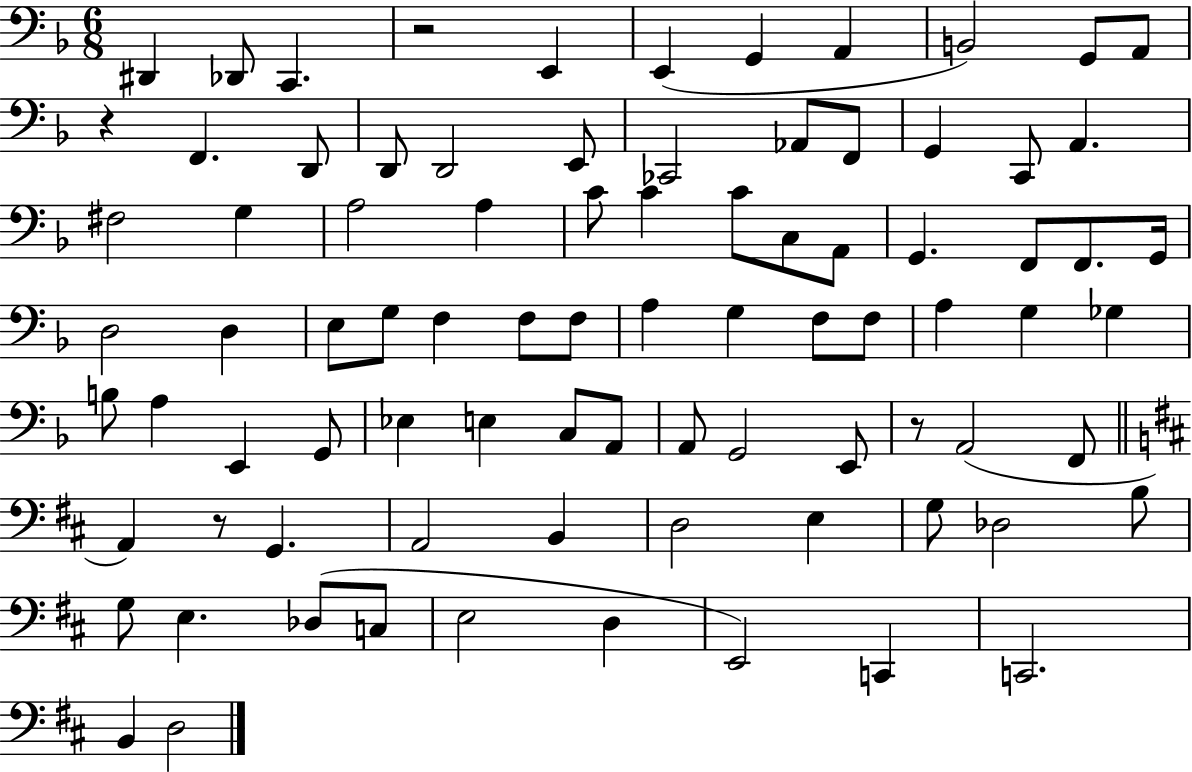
X:1
T:
M:6/8
L:1/8
K:F clef=bass
^D,,2 _D,, C,,3 | z4 E,,2 | (E,,2 G,,2 A,,2 | =B,,4) G,, A,, |
z2 F,,3 D,, | D,, D,,4 E,, | _C,,4 _A,, F,, | G,,2 C,, A,,3 |
^F,4 G,2 | A,4 A,2 | C C2 C C, A,, | G,,3 F,, F,,3/2 G,,/2 |
D,4 D,2 | E, G, F,2 F, F, | A,2 G,2 F, F, | A,2 G,2 _G,2 |
=B, A,2 E,,2 G,, | _E,2 =E,2 C, A,, | A,, G,,4 E,, | z (A,,4 F,, ||
K:D clef=bass
A,,2) z G,,3 | A,,4 B,,2 | D,4 E,2 | G, _D,4 B, |
G, E,3 (_D, =C, | E,4 D,2 | E,,4) =C,,2 | =C,,6 |
B,,2 D,4 |]